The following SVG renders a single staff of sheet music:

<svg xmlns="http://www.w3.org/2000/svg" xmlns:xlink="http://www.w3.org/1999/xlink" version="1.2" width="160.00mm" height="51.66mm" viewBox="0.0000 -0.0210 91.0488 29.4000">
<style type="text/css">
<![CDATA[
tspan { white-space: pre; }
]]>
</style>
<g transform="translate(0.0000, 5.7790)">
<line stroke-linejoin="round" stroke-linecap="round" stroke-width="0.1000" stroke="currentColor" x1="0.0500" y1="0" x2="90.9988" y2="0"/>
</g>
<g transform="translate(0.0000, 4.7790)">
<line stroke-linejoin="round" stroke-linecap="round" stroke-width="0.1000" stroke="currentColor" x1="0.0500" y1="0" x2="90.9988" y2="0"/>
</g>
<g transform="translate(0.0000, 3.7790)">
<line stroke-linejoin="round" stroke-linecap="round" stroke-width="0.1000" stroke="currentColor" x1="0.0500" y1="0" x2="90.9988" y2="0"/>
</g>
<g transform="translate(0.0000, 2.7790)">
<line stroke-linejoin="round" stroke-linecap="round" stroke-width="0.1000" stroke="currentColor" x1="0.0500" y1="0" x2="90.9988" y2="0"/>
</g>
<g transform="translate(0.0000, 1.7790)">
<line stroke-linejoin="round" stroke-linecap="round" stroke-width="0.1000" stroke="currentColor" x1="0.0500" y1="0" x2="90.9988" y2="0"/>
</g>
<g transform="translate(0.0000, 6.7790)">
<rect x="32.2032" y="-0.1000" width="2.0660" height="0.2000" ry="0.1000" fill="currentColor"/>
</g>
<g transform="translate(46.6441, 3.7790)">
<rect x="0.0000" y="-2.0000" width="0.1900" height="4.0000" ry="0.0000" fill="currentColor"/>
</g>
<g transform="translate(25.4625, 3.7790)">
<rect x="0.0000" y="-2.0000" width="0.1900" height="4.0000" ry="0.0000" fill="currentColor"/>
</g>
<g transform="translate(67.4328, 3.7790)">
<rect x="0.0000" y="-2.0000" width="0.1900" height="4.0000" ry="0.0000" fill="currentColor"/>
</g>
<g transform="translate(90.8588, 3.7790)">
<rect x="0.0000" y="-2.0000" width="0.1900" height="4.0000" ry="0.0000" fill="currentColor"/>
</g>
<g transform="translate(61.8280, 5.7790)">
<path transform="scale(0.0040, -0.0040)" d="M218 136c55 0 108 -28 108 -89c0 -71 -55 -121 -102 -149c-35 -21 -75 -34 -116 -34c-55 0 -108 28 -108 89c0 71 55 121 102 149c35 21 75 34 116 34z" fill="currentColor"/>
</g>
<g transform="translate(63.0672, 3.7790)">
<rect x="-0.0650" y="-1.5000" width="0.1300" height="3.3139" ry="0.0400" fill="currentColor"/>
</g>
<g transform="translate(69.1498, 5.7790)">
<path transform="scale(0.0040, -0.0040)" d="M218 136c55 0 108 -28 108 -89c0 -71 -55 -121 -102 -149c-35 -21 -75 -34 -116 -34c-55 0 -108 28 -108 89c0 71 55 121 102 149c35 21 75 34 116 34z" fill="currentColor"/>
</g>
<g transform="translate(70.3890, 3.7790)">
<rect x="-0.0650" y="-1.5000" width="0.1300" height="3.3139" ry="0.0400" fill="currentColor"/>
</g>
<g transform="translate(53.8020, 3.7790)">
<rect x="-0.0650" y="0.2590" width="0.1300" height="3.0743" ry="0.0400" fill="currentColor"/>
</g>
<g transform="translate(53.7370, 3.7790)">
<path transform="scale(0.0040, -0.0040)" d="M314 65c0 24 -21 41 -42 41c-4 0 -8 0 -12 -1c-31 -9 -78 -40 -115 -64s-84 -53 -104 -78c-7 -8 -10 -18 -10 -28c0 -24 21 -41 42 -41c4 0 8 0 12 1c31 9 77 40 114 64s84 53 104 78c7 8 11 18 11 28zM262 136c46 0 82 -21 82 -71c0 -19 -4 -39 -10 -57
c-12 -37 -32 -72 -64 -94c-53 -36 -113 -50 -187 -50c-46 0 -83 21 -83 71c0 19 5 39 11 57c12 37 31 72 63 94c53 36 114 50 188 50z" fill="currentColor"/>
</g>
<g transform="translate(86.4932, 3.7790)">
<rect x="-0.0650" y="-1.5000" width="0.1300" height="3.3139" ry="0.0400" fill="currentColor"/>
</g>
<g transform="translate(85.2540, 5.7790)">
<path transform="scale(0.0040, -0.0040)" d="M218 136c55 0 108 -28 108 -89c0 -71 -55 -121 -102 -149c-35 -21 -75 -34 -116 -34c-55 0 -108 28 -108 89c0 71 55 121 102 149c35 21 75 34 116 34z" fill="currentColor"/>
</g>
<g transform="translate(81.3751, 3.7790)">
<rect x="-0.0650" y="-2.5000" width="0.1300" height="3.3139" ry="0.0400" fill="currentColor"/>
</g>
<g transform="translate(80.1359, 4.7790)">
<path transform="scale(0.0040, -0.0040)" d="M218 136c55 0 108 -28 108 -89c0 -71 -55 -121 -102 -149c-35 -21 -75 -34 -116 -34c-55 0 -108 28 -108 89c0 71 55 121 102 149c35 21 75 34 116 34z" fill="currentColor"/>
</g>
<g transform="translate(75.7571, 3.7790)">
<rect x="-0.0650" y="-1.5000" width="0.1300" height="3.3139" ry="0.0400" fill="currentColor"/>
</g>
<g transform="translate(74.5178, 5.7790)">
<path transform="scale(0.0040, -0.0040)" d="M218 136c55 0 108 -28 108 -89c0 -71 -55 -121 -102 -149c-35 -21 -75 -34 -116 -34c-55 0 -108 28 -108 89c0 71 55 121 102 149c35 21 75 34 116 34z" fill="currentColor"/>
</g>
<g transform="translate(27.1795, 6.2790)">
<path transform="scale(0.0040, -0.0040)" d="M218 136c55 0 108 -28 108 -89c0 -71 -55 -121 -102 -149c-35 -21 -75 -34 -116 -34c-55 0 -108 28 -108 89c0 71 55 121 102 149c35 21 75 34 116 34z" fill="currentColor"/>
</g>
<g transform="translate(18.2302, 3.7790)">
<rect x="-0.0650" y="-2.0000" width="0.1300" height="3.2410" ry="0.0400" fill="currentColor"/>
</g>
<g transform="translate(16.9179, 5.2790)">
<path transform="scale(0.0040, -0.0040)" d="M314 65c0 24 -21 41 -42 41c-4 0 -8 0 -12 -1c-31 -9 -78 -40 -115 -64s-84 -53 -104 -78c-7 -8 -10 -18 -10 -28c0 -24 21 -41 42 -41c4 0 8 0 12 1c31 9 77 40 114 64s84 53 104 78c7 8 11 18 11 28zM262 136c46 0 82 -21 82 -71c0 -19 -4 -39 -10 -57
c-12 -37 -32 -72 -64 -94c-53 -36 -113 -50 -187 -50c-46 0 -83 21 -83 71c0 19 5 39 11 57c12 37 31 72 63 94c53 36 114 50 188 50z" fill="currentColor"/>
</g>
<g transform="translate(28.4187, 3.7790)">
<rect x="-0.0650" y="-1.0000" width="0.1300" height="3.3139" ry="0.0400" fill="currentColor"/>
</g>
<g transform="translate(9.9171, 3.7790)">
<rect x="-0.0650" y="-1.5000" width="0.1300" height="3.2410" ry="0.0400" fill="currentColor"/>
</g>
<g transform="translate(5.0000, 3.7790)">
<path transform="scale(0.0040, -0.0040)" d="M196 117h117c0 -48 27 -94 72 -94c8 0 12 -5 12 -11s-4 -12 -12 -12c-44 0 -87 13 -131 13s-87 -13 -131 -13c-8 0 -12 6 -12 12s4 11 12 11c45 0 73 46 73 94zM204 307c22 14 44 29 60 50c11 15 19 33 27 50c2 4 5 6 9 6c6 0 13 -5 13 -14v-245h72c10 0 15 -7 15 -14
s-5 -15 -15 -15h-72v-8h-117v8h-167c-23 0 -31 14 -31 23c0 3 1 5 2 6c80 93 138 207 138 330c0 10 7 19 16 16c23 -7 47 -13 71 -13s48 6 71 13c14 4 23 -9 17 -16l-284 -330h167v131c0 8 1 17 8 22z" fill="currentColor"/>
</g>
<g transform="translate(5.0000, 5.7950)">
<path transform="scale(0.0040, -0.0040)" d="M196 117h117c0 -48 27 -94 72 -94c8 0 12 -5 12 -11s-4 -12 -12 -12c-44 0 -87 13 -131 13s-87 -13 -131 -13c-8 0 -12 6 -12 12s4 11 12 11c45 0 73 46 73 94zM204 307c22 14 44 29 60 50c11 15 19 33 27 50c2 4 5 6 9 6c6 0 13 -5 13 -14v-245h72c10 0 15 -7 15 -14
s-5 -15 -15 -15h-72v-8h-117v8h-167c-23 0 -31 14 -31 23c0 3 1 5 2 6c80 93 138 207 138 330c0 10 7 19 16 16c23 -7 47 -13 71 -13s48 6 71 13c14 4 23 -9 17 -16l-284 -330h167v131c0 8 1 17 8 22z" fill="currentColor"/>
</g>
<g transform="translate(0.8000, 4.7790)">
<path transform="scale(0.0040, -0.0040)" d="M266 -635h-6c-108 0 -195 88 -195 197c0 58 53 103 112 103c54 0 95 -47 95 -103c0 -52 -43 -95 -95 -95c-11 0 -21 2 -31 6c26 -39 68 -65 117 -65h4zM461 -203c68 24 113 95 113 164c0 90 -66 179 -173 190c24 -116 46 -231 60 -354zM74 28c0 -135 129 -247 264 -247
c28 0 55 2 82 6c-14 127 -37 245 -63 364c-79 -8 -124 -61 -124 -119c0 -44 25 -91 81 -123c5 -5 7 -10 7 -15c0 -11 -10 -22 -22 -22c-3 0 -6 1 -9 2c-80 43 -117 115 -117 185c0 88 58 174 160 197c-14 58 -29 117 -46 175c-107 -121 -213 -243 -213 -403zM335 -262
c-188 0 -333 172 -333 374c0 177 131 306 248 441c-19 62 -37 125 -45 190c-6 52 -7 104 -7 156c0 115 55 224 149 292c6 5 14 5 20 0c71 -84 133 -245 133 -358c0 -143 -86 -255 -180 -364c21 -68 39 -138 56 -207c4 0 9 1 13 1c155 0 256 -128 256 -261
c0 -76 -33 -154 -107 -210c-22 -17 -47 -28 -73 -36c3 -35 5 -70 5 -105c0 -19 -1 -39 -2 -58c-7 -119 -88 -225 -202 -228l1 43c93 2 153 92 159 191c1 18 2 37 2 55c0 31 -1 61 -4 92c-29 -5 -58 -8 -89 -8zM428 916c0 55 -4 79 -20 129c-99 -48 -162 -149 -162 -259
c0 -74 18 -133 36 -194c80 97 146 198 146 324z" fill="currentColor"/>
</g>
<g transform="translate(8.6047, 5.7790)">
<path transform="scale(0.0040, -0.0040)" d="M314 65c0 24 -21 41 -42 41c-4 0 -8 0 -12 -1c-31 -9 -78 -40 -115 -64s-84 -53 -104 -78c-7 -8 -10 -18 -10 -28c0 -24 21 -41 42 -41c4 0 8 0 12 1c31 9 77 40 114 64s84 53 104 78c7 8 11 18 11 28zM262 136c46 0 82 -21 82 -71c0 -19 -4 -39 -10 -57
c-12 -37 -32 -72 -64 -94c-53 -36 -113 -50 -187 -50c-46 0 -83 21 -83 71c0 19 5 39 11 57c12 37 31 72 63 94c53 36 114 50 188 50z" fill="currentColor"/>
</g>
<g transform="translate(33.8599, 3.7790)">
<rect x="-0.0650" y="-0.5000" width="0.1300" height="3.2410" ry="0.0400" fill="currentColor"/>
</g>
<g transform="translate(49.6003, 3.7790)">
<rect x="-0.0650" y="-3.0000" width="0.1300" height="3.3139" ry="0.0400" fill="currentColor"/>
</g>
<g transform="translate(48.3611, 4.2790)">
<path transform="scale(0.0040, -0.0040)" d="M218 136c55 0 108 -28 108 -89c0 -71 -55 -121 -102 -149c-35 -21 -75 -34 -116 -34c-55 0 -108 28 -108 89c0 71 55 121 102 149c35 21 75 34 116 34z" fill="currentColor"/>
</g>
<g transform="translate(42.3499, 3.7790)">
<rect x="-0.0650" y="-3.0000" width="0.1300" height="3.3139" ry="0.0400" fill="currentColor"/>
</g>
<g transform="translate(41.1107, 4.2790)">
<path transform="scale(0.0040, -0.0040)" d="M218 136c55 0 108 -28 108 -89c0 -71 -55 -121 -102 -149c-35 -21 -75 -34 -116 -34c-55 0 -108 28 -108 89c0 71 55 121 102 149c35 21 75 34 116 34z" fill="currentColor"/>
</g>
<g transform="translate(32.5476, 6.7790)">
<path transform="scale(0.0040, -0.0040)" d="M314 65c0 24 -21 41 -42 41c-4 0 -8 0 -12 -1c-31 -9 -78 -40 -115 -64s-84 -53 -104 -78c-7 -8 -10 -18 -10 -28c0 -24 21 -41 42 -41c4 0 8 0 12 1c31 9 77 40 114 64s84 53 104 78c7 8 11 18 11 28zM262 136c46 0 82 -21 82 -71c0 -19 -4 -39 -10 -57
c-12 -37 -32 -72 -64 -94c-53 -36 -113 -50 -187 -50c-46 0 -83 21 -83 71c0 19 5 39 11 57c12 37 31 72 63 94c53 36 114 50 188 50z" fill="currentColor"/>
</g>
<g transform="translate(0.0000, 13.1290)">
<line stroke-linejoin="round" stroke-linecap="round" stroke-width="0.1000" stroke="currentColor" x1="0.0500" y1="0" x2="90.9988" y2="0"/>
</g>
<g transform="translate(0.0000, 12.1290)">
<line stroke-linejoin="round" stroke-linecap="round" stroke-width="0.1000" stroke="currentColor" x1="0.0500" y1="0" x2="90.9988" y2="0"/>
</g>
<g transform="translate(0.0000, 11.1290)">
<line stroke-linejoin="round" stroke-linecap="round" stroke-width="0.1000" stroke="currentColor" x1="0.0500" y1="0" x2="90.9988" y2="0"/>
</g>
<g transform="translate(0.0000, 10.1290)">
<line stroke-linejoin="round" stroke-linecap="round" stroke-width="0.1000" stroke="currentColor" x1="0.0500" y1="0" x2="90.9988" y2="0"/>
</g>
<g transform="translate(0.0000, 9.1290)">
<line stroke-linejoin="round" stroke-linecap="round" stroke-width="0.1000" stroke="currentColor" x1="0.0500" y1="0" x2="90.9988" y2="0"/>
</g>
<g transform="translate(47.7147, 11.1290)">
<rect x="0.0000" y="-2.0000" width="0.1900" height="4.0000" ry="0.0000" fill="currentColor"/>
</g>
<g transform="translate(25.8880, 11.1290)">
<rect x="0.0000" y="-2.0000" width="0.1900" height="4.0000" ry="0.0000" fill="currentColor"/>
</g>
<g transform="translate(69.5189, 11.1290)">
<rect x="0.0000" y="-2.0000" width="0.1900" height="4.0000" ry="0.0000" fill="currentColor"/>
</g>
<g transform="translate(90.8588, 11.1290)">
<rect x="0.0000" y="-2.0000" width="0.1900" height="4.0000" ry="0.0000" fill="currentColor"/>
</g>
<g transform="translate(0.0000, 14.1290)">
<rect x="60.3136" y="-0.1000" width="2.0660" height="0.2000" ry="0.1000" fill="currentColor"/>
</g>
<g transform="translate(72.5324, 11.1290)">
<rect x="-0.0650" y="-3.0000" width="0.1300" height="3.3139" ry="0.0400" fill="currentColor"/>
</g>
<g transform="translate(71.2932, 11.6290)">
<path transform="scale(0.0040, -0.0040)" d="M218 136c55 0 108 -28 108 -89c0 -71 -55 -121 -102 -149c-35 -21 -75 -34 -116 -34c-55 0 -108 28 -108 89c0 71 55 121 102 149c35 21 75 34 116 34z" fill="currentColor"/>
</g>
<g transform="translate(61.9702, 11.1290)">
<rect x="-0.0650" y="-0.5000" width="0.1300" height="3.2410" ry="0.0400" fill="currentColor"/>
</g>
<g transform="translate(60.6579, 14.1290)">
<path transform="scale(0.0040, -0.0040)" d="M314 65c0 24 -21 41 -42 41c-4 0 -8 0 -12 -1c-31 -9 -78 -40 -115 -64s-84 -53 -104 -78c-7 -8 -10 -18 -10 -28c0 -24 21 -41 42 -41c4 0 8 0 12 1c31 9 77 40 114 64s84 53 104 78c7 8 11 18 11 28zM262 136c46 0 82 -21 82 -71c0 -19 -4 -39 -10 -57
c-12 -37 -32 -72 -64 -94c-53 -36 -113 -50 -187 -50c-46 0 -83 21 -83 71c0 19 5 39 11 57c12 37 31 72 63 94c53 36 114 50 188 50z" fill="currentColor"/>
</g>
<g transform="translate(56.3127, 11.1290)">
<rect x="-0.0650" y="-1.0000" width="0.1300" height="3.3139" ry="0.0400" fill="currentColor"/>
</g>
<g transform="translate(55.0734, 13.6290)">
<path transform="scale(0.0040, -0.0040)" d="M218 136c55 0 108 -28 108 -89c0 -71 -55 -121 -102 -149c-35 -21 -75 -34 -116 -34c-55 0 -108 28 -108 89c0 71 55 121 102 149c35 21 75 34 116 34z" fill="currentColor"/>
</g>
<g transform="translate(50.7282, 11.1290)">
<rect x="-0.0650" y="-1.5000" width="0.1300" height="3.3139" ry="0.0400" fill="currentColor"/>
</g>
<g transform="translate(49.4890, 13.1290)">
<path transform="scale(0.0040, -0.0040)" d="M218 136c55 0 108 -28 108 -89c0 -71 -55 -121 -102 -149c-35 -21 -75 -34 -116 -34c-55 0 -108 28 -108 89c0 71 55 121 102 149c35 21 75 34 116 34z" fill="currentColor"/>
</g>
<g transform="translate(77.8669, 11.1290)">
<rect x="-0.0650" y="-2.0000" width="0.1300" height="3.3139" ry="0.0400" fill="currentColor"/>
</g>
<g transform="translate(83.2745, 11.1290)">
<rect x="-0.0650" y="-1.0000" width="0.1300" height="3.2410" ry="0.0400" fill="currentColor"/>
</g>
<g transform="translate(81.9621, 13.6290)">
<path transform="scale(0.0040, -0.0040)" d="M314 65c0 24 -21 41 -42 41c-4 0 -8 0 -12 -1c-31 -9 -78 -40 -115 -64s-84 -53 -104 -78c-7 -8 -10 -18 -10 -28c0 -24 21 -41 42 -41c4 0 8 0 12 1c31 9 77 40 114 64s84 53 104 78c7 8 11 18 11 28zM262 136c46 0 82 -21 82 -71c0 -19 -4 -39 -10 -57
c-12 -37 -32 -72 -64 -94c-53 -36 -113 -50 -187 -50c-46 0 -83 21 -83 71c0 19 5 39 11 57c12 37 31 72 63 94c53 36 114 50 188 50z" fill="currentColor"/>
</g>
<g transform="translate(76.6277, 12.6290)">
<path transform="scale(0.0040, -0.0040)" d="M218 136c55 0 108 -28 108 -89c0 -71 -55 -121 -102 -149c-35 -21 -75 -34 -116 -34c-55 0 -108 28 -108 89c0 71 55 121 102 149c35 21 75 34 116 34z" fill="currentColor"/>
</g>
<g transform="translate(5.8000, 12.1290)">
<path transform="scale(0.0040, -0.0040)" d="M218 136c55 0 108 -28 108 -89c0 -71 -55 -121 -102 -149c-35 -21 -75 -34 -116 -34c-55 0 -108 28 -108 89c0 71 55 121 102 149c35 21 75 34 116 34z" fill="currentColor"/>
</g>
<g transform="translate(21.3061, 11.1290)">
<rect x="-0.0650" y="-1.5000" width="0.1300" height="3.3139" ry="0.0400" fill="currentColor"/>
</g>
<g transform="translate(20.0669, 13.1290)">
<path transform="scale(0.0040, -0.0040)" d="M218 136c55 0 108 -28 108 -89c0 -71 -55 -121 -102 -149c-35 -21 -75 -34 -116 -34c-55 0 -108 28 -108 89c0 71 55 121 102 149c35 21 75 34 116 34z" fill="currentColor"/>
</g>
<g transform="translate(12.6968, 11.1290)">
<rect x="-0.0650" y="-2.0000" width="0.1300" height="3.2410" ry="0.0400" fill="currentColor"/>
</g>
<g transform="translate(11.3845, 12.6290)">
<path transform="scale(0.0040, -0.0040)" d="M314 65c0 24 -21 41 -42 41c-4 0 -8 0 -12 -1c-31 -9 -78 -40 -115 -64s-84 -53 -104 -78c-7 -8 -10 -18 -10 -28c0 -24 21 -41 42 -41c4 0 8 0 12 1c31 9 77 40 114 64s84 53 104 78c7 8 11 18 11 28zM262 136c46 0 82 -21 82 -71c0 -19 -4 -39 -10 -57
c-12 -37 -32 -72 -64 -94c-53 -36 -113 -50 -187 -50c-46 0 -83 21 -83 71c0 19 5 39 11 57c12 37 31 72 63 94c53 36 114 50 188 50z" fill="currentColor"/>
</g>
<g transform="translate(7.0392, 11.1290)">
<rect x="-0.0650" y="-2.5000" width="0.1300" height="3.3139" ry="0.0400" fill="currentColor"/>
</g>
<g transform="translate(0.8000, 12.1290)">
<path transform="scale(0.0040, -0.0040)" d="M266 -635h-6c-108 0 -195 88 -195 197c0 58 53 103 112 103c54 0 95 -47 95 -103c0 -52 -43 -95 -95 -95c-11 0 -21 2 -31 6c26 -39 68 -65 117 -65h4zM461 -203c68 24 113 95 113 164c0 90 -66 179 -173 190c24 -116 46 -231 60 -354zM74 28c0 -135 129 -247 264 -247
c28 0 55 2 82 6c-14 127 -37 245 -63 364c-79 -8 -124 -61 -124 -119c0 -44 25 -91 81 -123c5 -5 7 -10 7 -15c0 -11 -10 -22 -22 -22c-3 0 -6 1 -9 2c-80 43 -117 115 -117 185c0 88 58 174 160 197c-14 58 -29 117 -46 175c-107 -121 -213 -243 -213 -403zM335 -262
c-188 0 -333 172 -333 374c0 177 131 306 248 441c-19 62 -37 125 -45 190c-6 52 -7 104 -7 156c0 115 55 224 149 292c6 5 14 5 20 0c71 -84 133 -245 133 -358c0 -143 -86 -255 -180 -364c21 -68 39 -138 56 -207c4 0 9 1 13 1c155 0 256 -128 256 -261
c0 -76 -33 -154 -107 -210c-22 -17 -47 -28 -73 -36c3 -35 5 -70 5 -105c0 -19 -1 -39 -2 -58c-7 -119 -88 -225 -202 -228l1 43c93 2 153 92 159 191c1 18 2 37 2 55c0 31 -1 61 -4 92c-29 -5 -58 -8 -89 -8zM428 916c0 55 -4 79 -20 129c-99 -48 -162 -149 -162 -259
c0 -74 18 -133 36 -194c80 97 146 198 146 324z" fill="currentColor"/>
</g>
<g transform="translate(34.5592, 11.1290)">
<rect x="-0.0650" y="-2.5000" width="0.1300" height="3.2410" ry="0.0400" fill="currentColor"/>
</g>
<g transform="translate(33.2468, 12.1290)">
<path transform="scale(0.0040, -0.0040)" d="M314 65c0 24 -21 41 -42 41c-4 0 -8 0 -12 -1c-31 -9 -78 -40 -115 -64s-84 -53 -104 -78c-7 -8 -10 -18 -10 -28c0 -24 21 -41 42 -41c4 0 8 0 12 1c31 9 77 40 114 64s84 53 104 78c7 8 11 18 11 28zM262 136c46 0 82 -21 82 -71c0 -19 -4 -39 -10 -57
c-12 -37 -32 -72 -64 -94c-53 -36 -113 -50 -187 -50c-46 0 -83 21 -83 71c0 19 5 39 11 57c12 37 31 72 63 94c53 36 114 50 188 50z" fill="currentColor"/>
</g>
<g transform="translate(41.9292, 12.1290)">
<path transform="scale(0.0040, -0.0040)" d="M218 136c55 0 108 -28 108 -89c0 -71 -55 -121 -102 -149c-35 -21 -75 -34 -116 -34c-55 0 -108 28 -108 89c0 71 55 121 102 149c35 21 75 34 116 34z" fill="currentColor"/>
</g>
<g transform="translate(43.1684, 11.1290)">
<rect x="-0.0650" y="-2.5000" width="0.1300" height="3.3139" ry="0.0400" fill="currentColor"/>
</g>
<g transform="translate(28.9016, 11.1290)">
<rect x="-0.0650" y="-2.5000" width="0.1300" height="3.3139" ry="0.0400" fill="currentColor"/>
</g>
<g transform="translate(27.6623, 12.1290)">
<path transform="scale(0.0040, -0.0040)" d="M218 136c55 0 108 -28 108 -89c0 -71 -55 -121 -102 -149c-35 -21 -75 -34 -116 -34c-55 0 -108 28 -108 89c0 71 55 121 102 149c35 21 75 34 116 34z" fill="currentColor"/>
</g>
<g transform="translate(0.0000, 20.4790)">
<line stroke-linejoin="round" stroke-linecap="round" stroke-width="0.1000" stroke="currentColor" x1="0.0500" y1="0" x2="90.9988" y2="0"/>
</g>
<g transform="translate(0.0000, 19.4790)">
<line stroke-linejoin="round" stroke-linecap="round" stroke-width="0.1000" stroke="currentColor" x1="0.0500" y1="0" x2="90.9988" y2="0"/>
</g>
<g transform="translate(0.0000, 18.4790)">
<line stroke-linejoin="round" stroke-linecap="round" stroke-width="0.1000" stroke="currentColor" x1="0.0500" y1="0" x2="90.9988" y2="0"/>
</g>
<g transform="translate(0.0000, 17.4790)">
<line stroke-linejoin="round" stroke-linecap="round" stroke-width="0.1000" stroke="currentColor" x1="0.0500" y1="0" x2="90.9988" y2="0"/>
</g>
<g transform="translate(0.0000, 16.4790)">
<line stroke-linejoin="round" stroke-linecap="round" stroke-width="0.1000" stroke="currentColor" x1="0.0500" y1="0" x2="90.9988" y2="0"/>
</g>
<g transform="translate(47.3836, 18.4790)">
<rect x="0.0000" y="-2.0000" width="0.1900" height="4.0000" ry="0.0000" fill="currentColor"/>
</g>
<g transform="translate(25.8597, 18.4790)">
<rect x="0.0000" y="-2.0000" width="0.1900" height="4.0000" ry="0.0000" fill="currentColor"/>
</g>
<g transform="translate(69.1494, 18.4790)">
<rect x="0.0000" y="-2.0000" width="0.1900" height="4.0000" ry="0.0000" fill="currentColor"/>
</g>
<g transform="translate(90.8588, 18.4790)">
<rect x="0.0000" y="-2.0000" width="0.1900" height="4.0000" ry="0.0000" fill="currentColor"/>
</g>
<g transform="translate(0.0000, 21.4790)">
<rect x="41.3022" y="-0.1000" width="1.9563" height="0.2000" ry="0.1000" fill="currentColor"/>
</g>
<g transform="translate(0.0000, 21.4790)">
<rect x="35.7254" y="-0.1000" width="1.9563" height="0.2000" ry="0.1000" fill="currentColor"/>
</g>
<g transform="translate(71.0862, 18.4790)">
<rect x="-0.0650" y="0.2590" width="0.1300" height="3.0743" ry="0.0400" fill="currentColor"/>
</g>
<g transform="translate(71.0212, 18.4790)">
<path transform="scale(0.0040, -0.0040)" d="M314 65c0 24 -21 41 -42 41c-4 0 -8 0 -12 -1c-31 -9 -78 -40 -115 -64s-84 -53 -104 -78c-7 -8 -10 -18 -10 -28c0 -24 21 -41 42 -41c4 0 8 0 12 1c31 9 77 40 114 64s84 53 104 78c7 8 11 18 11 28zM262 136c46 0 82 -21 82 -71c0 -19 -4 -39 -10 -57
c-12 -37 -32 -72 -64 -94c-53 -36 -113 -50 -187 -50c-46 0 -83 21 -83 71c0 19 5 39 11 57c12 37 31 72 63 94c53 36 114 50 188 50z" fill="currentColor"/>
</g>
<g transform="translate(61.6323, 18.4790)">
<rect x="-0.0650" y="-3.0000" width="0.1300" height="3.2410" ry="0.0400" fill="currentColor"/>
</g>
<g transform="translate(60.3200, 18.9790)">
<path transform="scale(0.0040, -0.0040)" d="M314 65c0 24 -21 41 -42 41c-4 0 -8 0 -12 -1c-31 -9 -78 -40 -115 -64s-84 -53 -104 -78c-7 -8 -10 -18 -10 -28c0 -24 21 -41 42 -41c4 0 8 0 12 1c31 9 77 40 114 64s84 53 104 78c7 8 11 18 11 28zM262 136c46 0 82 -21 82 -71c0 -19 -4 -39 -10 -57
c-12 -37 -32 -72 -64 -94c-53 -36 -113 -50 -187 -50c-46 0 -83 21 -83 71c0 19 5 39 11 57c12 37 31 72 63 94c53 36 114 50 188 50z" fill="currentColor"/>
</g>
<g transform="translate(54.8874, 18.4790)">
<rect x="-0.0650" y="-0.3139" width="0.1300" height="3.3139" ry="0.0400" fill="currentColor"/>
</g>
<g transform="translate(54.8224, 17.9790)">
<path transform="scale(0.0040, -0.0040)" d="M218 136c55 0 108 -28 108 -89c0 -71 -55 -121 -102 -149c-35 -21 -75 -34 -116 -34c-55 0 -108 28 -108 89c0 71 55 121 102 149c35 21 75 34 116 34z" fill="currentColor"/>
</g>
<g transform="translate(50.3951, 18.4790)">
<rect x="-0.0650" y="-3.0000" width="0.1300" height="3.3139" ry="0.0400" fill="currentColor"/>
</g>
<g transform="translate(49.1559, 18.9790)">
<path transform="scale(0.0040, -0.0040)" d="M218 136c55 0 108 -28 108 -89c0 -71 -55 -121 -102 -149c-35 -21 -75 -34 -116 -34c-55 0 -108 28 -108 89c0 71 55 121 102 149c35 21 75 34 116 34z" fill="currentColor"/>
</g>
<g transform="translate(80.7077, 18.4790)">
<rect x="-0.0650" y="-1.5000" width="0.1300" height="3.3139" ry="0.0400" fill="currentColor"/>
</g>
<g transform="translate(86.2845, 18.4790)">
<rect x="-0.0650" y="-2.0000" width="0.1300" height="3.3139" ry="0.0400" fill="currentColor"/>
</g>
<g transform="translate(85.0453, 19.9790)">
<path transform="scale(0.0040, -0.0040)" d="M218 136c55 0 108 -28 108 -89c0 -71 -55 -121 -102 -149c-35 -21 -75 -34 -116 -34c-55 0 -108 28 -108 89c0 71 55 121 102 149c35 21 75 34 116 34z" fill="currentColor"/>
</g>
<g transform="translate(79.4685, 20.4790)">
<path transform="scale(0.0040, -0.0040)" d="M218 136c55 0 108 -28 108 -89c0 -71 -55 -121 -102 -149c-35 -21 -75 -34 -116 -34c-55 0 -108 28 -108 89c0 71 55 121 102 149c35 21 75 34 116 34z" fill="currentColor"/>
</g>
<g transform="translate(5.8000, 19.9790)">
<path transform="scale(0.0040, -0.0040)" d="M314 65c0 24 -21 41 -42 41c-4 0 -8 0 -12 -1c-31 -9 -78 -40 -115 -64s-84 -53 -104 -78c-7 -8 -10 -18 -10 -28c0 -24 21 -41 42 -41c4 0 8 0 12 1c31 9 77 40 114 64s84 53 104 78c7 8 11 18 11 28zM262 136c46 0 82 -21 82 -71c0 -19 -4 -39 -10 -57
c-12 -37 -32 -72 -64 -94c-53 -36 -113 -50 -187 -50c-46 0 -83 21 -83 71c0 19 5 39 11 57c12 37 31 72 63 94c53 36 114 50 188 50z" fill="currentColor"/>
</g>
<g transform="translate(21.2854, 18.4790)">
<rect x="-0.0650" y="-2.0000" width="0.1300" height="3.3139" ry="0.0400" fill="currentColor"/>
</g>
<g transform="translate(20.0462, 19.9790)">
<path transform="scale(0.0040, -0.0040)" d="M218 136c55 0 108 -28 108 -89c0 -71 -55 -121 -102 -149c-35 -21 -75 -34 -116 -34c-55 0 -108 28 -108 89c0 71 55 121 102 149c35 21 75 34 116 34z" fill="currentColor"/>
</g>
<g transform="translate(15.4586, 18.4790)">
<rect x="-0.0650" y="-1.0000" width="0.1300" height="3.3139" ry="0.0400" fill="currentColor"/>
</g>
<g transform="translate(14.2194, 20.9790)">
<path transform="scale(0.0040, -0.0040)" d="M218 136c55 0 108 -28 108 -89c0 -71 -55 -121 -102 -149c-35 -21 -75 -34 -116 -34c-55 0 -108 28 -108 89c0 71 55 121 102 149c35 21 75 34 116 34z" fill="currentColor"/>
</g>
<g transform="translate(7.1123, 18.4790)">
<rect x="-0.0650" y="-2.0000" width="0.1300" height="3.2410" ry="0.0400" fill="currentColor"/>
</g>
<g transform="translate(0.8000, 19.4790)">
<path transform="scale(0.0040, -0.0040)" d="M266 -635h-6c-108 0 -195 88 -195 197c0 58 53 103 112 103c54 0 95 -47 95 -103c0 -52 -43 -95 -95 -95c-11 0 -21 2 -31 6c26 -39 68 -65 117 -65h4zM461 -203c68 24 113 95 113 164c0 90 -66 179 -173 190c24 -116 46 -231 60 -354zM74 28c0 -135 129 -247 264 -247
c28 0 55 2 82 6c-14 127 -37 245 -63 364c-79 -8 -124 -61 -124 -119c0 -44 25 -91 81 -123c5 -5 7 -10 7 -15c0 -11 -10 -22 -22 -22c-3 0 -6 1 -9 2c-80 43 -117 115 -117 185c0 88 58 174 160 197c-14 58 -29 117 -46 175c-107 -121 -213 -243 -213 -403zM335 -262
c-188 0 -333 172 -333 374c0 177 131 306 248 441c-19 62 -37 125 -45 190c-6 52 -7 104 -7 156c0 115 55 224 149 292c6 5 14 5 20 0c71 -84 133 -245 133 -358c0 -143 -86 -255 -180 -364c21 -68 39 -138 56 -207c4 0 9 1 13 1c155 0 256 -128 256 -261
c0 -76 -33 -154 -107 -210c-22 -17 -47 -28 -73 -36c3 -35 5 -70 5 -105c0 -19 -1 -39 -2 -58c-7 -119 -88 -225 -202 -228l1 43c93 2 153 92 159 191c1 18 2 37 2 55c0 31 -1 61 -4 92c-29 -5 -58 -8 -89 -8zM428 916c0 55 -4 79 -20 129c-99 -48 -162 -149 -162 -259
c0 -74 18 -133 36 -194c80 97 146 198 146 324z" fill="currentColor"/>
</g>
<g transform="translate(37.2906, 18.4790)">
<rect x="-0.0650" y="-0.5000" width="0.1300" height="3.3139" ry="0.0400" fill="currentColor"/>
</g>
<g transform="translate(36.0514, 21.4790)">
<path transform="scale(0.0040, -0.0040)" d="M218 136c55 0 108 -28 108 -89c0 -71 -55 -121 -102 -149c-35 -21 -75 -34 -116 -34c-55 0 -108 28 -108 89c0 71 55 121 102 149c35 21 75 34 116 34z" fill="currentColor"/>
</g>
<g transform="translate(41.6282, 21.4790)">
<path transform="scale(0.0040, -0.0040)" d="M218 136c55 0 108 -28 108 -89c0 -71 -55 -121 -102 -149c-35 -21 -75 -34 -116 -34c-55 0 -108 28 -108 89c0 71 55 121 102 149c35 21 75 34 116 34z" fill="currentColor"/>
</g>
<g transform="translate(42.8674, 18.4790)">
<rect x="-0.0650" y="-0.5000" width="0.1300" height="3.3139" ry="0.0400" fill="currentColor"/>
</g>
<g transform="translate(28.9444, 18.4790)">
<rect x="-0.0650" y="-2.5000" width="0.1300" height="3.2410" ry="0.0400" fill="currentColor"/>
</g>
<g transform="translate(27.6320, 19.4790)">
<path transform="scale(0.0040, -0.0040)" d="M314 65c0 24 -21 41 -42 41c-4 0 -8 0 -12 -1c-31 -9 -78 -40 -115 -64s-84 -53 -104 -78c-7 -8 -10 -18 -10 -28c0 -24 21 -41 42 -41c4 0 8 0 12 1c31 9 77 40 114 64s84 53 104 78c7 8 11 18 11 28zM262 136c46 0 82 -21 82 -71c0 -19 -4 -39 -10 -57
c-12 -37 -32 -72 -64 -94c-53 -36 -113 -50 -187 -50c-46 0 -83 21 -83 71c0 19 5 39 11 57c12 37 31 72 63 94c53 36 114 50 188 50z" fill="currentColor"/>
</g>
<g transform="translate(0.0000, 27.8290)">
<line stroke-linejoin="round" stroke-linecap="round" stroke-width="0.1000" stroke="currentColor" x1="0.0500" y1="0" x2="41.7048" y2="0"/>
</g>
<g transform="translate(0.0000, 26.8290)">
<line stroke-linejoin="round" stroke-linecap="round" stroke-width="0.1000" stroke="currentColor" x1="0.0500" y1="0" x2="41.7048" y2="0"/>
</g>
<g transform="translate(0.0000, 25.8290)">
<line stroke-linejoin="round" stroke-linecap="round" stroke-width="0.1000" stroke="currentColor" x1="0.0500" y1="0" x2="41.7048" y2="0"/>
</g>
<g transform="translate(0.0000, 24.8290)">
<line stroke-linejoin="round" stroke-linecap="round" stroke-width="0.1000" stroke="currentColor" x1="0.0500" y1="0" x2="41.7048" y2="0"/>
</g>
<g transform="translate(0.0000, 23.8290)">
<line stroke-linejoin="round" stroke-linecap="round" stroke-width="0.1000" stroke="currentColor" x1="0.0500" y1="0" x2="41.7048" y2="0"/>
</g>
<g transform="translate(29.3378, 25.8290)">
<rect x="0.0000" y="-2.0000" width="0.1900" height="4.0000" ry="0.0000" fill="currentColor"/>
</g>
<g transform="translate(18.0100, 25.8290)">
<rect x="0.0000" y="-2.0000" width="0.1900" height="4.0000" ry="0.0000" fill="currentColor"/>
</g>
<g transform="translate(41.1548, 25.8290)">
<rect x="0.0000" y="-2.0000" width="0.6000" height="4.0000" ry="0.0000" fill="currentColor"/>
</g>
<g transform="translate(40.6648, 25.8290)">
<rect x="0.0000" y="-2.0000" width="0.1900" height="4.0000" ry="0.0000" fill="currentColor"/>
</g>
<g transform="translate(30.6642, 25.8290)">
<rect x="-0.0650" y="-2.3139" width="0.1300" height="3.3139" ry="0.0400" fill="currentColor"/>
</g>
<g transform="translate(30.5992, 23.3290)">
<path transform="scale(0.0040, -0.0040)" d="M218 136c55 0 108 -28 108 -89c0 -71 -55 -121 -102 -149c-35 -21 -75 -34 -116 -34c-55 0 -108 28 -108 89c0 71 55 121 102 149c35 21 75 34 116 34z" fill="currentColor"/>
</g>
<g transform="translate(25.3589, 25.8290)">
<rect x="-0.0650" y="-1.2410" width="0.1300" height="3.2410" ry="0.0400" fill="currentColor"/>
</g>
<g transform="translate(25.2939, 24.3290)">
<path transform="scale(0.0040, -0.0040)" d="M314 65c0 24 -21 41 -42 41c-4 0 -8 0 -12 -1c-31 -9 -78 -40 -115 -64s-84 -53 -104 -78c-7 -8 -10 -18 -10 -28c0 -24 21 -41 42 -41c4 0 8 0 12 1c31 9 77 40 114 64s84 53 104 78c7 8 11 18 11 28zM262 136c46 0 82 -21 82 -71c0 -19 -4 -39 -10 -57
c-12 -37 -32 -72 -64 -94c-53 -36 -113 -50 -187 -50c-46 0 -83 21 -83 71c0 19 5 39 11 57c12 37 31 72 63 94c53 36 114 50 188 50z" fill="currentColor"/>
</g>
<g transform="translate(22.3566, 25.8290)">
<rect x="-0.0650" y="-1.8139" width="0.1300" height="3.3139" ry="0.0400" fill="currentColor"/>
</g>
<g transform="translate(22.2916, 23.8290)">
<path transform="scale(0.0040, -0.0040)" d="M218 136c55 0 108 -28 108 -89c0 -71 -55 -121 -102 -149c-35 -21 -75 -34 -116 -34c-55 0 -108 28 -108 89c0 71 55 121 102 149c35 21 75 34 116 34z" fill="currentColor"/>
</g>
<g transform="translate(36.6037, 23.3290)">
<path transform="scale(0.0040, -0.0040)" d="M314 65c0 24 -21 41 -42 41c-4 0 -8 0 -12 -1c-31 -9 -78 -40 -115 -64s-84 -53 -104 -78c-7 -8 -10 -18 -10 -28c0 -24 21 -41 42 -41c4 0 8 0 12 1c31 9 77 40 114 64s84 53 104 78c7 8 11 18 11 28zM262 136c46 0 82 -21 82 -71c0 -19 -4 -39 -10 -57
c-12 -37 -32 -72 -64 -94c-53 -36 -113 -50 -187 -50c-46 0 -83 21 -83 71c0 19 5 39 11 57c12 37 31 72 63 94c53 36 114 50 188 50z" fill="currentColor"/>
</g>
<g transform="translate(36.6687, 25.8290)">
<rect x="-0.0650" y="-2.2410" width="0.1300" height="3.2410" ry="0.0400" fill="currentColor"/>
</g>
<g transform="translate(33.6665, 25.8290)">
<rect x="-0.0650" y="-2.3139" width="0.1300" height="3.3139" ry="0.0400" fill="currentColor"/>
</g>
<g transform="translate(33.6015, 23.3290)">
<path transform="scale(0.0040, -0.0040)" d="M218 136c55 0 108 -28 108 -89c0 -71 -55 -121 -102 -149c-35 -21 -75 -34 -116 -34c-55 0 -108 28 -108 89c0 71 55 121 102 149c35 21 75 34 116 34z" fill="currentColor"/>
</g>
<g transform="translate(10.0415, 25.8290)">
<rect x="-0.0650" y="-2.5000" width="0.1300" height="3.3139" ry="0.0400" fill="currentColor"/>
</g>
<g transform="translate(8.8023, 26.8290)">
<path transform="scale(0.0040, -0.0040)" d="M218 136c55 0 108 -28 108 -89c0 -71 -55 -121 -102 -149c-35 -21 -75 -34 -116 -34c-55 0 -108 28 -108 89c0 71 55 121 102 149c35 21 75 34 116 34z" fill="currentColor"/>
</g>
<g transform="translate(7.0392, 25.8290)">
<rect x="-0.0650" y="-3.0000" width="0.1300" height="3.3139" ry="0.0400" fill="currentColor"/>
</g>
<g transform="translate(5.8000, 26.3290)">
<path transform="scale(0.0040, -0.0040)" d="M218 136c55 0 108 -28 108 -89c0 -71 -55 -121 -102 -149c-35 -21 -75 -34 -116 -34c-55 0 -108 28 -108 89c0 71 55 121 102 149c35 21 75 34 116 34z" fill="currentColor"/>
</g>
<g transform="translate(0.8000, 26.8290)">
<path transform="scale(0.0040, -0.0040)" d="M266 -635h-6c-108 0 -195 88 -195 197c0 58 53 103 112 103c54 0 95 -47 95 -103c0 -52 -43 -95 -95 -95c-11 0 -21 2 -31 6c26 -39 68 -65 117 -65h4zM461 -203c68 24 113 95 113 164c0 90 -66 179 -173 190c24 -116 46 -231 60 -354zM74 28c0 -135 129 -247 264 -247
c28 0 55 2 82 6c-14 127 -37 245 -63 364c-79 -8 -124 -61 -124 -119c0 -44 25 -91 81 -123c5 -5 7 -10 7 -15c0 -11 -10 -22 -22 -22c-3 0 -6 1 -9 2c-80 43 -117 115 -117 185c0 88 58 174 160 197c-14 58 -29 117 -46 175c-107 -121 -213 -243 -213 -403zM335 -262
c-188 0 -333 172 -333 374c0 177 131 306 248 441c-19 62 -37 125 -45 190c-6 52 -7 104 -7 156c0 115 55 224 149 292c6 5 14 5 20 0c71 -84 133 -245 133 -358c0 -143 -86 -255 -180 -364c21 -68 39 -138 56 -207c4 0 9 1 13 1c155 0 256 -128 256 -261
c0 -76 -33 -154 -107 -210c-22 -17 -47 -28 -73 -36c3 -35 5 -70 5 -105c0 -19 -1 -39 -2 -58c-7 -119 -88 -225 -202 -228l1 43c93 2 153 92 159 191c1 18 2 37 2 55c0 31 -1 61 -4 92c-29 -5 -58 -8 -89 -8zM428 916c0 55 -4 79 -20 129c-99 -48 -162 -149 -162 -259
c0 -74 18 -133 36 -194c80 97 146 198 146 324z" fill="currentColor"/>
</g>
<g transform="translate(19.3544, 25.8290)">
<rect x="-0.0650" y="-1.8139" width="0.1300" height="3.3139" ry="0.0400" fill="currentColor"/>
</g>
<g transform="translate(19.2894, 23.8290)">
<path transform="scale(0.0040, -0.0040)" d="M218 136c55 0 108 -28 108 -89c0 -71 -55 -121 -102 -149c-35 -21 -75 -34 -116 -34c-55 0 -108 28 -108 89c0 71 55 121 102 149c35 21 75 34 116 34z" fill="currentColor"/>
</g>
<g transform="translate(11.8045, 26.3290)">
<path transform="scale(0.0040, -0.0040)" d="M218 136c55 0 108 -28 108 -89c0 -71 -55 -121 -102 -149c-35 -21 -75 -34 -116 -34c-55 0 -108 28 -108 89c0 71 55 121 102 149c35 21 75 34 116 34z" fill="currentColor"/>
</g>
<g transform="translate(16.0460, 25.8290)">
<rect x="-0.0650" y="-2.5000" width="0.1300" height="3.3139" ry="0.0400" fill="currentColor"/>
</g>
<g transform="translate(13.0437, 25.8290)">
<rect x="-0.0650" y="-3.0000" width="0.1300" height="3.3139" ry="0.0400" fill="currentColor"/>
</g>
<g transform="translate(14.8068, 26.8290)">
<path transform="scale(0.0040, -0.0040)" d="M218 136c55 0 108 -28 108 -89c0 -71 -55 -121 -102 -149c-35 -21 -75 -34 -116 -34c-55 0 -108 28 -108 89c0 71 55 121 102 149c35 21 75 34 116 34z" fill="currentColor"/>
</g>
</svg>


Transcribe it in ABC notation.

X:1
T:
M:4/4
L:1/8
K:C
E4 F4 | D2 C4 A2 | A2 B4 E2 | E2 E2 G2 E2 |
G2 F4 E2 | G2 G4 G2 | E2 D2 C4 | A2 F2 D4 |
F4 D2 F2 | G4 C2 C2 | A2 c2 A4 | B4 E2 F2 |
A2 G2 A2 G2 | f2 f2 e4 | g2 g2 g4 |]